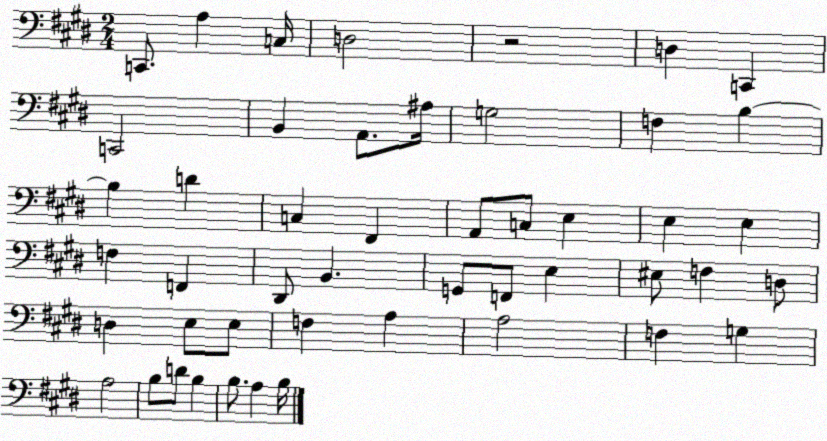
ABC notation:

X:1
T:
M:2/4
L:1/8
K:E clef=bass
=C,,3/2 A,2 =C,/2 | =D,4 | z4 | =D,2 =C,,2 |
=C,,4 | B,,2 A,,3/2 ^A,/2 | =G,4 | =F,2 B,2- |
B,2 =D2 | =C,2 F,,2 | A,, =C, E,2 | E,2 E,2 |
=F,2 =F,,2 | D,, B,,3 | =G,, =F,, E,2 | ^E, =F,2 =D, |
=D,2 E, E, | =F,2 A,2 | A,4 | =F,2 =G,2 |
A,4 | B, =D B,2 | B,3/2 A,2 B,/2 |]